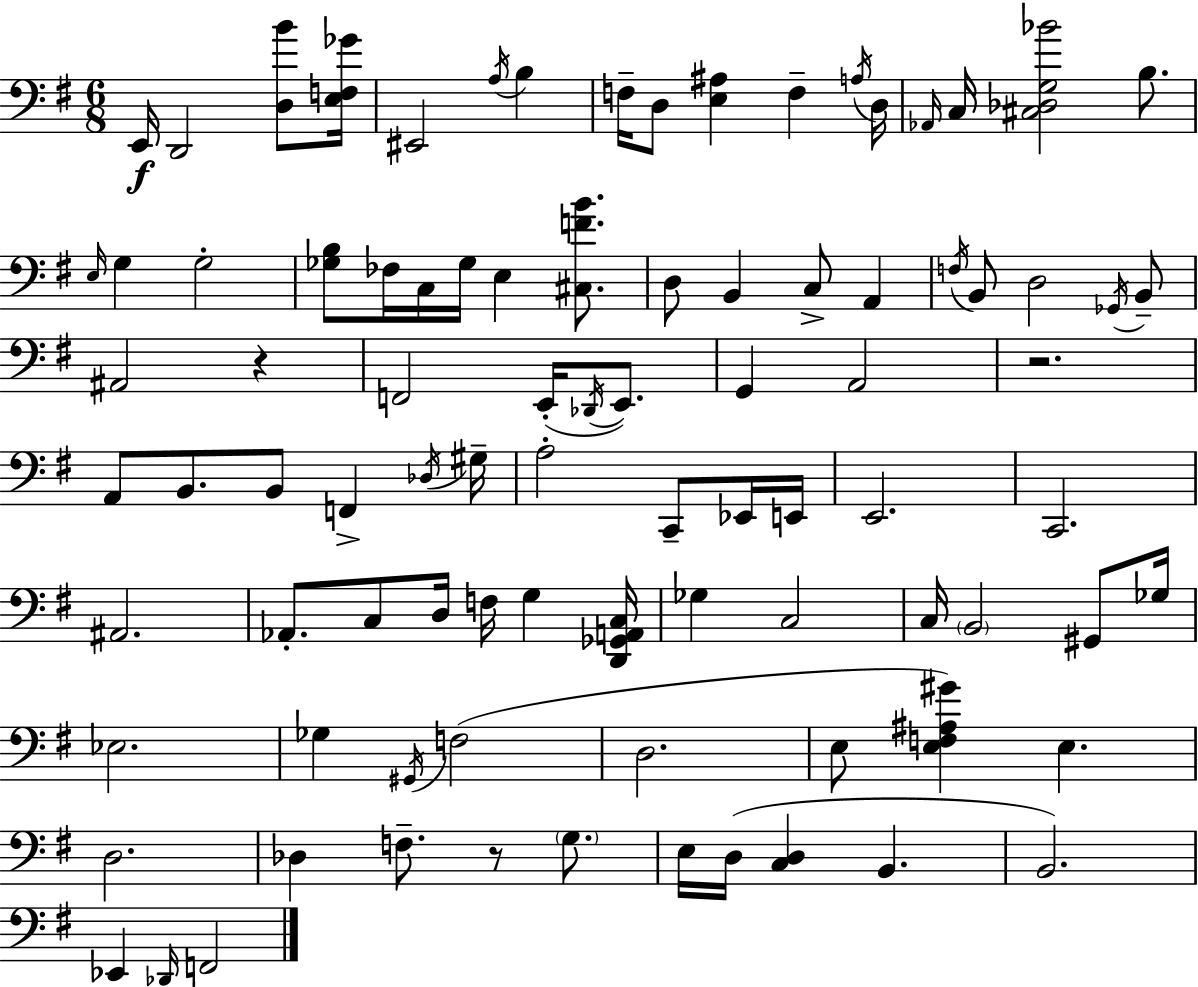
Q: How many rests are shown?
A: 3